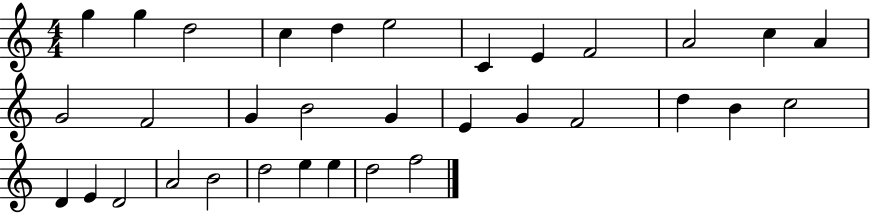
G5/q G5/q D5/h C5/q D5/q E5/h C4/q E4/q F4/h A4/h C5/q A4/q G4/h F4/h G4/q B4/h G4/q E4/q G4/q F4/h D5/q B4/q C5/h D4/q E4/q D4/h A4/h B4/h D5/h E5/q E5/q D5/h F5/h